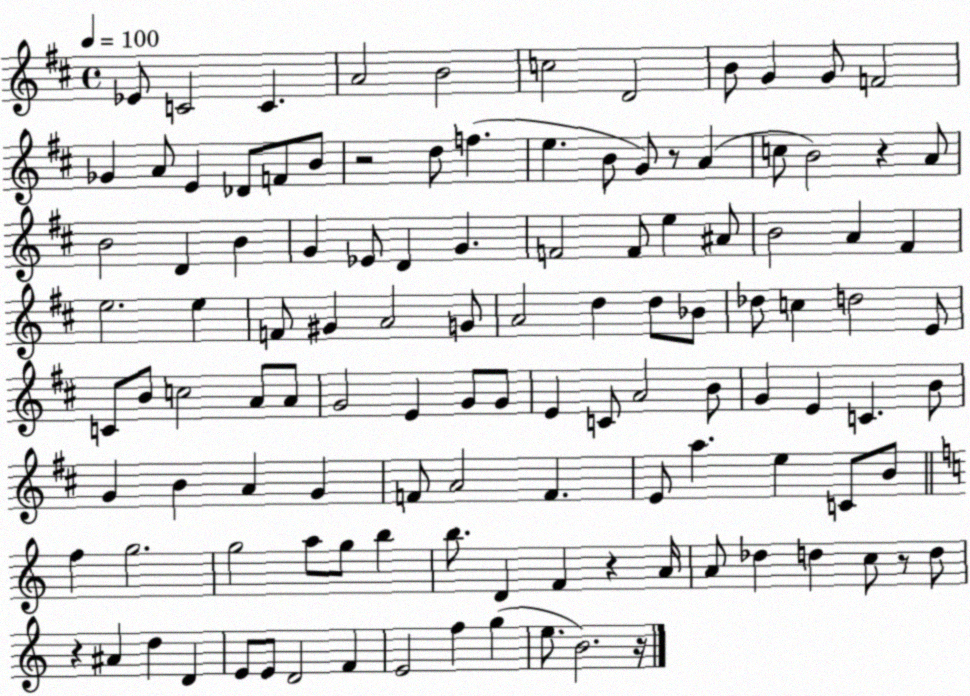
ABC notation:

X:1
T:
M:C
L:1/8
Q:1/4=100
K:D
_E =C4 =C3 | A4 B4 | =c4 D4 | B G2 G =F4 |
_G2 A E2 _D =F B | z4 d (=f3 | e3 B G) z (A2 | =c B4) z2 A |
B4 D2 B2 | G2 _E D2 G3 | =F4 =F e2 ^A | B4 A2 F2 |
e6 e2 | =F ^G2 A4 =G | A4 d2 d _B | _d =c2 =d4 E |
=C B =c4 A A | G4 E2 G G | E2 =C A4 B | G2 E2 =C3 B |
G2 B2 A2 G2 | =F A4 =F3 | E a3 e2 =C B ||
K:C
f2 g6 | g4 a g b2 | b3/2 D2 F2 z2 A/2 | A _d2 =d2 c z =d |
z2 ^A2 d2 D2 | E E D4 F2 | E4 f2 (g2 | e3/2 B6) z/2 |]